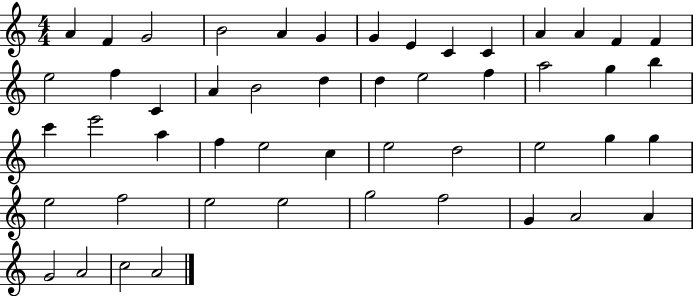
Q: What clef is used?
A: treble